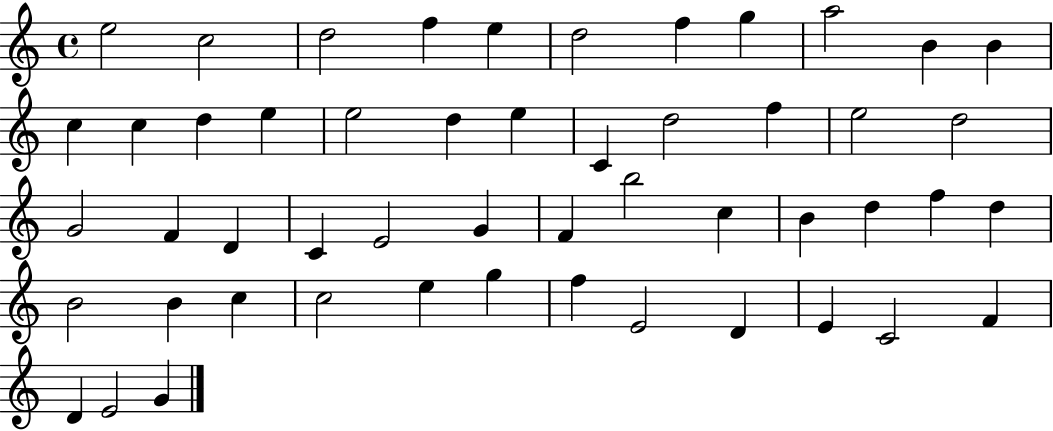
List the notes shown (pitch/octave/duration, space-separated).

E5/h C5/h D5/h F5/q E5/q D5/h F5/q G5/q A5/h B4/q B4/q C5/q C5/q D5/q E5/q E5/h D5/q E5/q C4/q D5/h F5/q E5/h D5/h G4/h F4/q D4/q C4/q E4/h G4/q F4/q B5/h C5/q B4/q D5/q F5/q D5/q B4/h B4/q C5/q C5/h E5/q G5/q F5/q E4/h D4/q E4/q C4/h F4/q D4/q E4/h G4/q